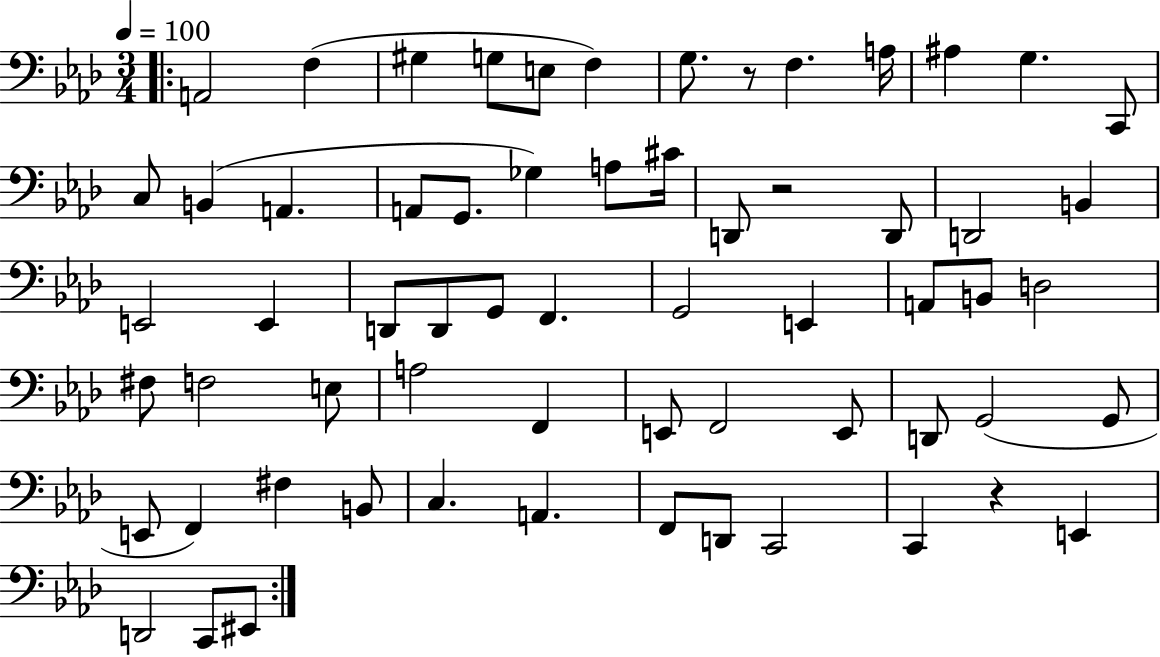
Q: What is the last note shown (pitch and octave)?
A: E#2